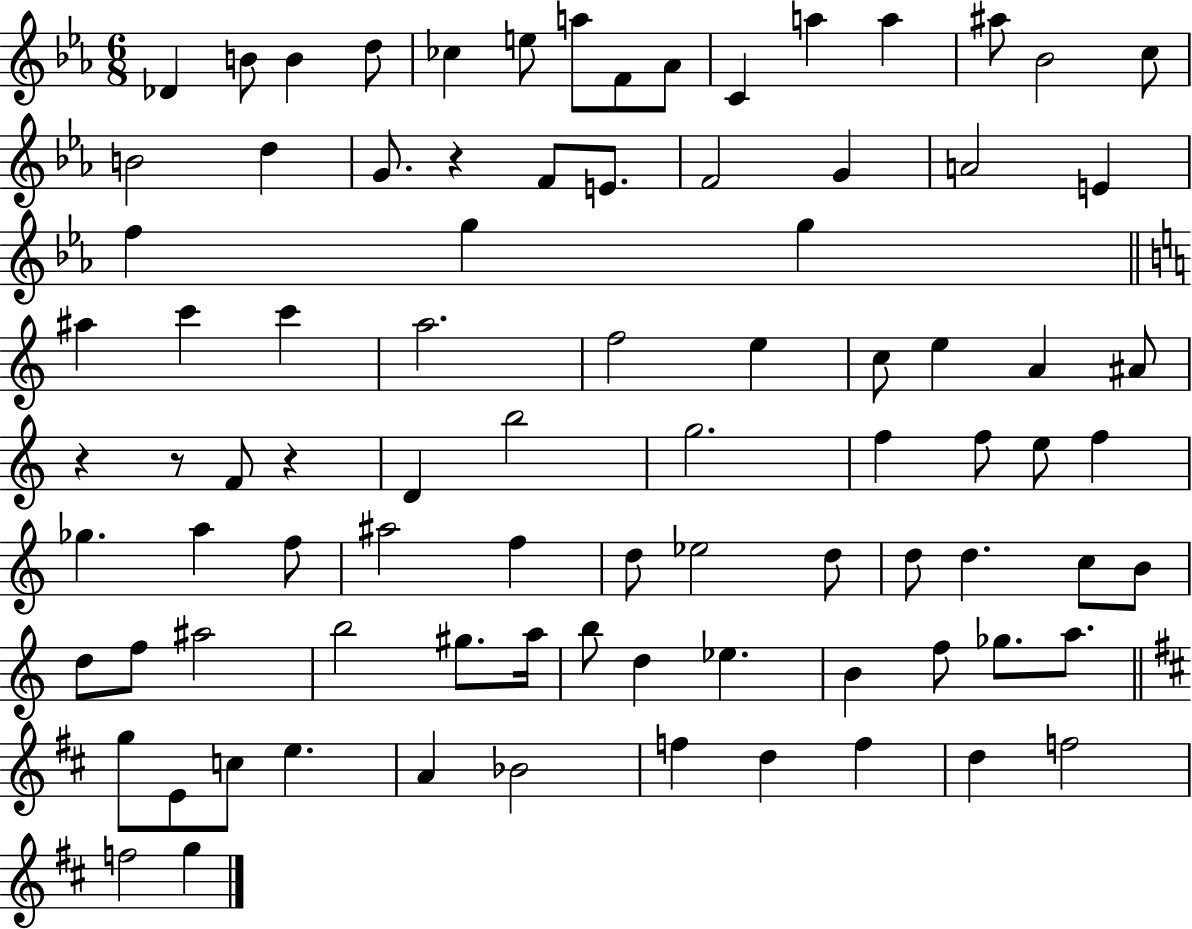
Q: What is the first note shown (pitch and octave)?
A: Db4